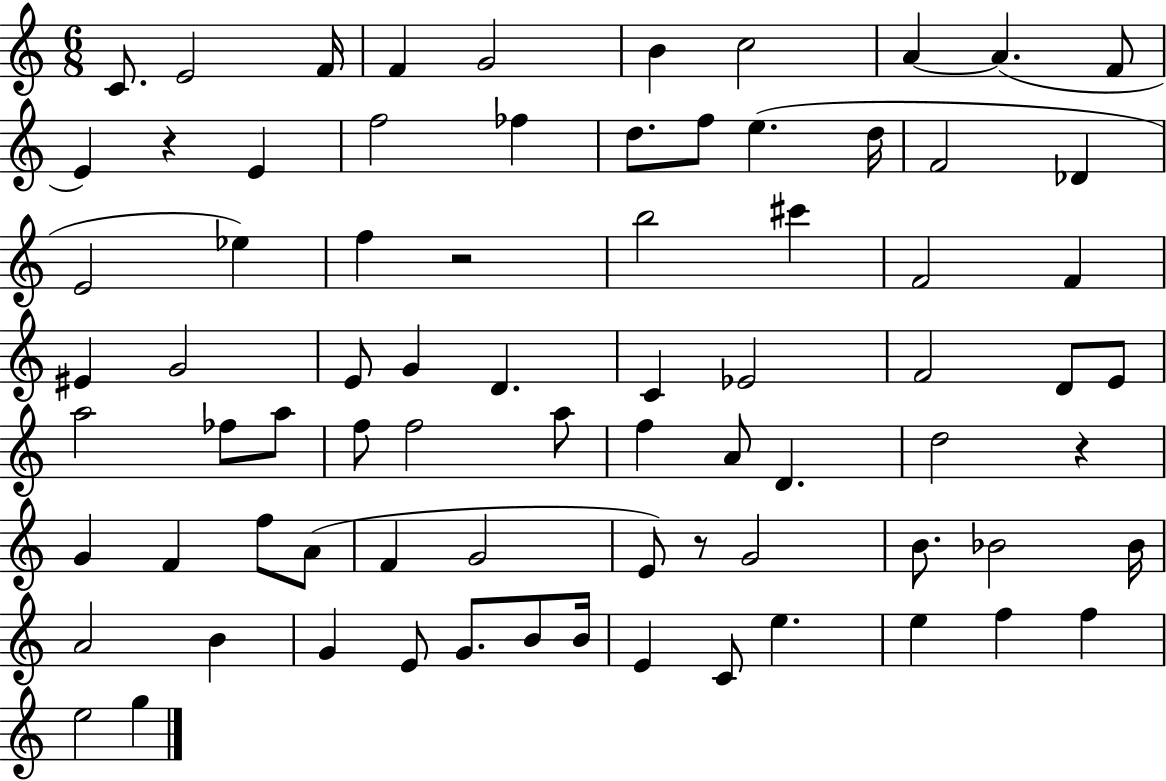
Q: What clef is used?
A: treble